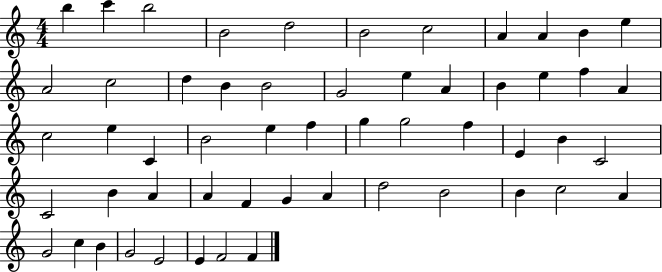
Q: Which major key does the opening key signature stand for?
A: C major